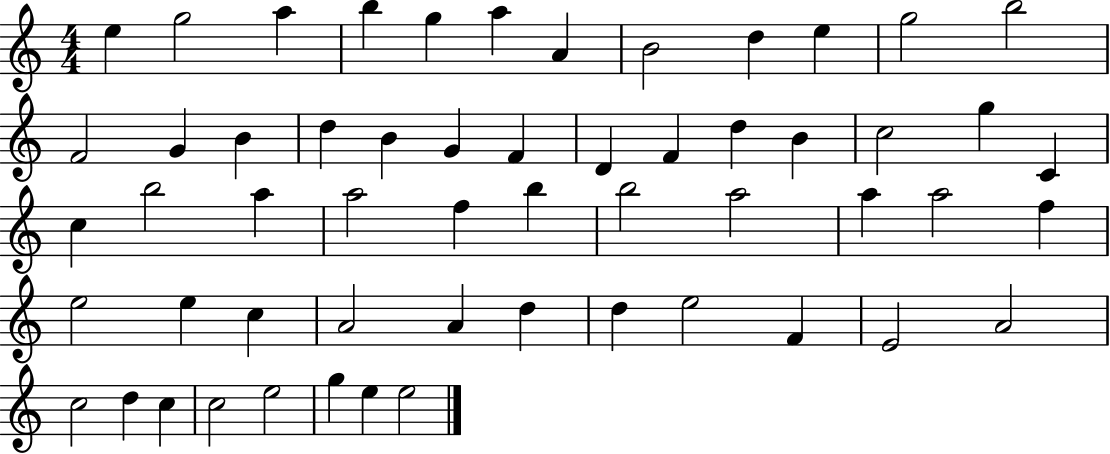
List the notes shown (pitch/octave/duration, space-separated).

E5/q G5/h A5/q B5/q G5/q A5/q A4/q B4/h D5/q E5/q G5/h B5/h F4/h G4/q B4/q D5/q B4/q G4/q F4/q D4/q F4/q D5/q B4/q C5/h G5/q C4/q C5/q B5/h A5/q A5/h F5/q B5/q B5/h A5/h A5/q A5/h F5/q E5/h E5/q C5/q A4/h A4/q D5/q D5/q E5/h F4/q E4/h A4/h C5/h D5/q C5/q C5/h E5/h G5/q E5/q E5/h